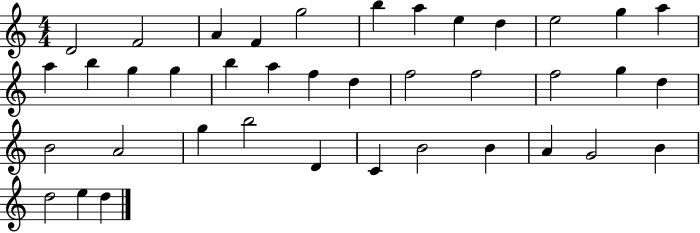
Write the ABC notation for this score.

X:1
T:
M:4/4
L:1/8
K:C
D4 F4 | A2 F2 g4 | b2 a2 e2 d2 | e4 g2 a2 |
a2 b2 g2 g2 | b2 a2 f2 d2 | f4 f4 | f4 g2 d2 |
B4 A4 | g2 b4 D2 | C2 B4 B2 | A2 G4 B2 |
d4 e2 d2 |]